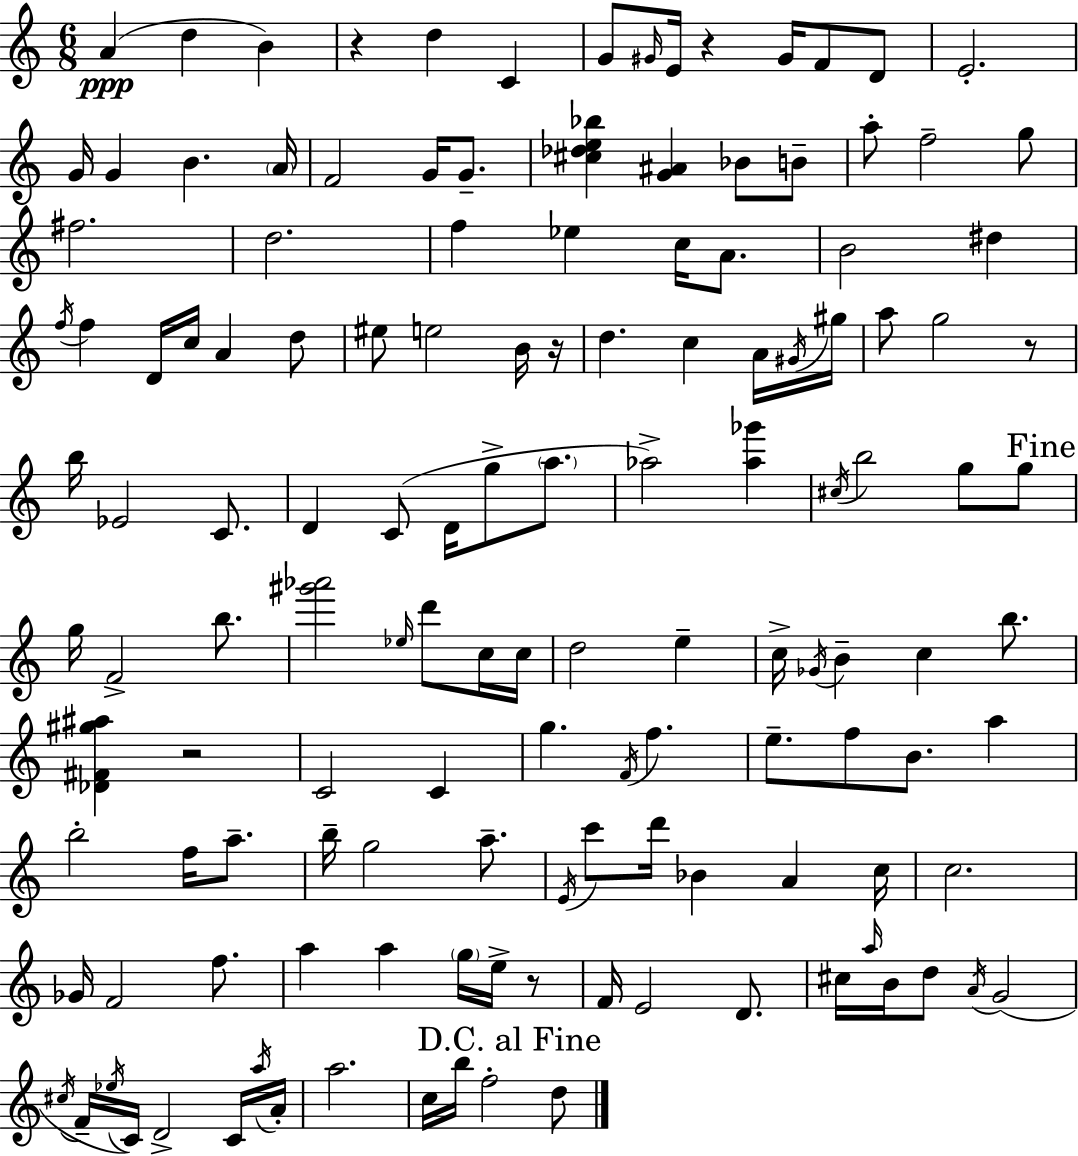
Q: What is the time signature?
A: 6/8